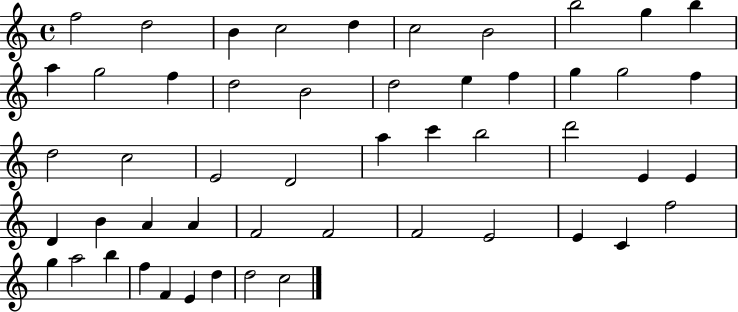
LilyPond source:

{
  \clef treble
  \time 4/4
  \defaultTimeSignature
  \key c \major
  f''2 d''2 | b'4 c''2 d''4 | c''2 b'2 | b''2 g''4 b''4 | \break a''4 g''2 f''4 | d''2 b'2 | d''2 e''4 f''4 | g''4 g''2 f''4 | \break d''2 c''2 | e'2 d'2 | a''4 c'''4 b''2 | d'''2 e'4 e'4 | \break d'4 b'4 a'4 a'4 | f'2 f'2 | f'2 e'2 | e'4 c'4 f''2 | \break g''4 a''2 b''4 | f''4 f'4 e'4 d''4 | d''2 c''2 | \bar "|."
}